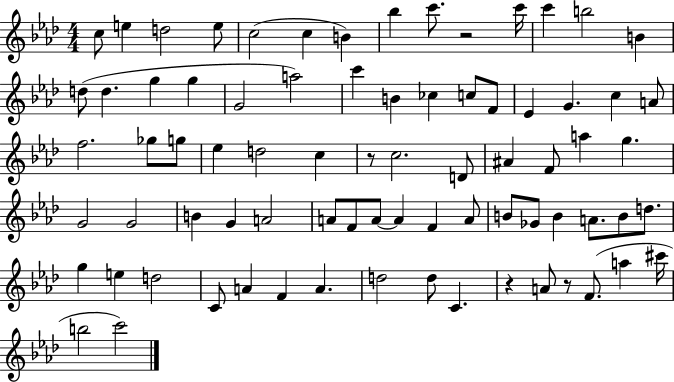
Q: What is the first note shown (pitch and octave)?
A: C5